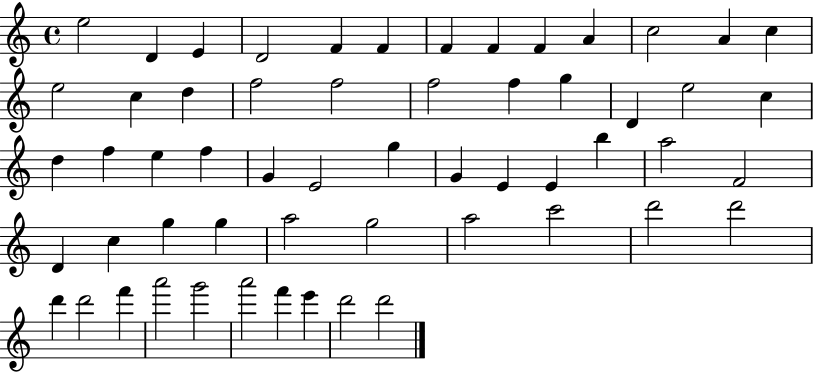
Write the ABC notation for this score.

X:1
T:
M:C
L:1/8
K:C
e4 D2 E2 | D4 F2 F2 | F2 F2 F2 A2 | c4 A2 c2 |
e4 c2 d2 | f4 f4 | f4 f2 g2 | D2 e4 c2 |
d2 f2 e2 f2 | G2 E4 g2 | G2 E2 E2 b2 | a4 F4 |
D2 c2 g2 g2 | a4 g4 | a4 c'4 | d'4 d'4 |
d'2 d'4 f'2 | a'4 g'4 | a'4 f'2 e'2 | d'4 d'4 |]